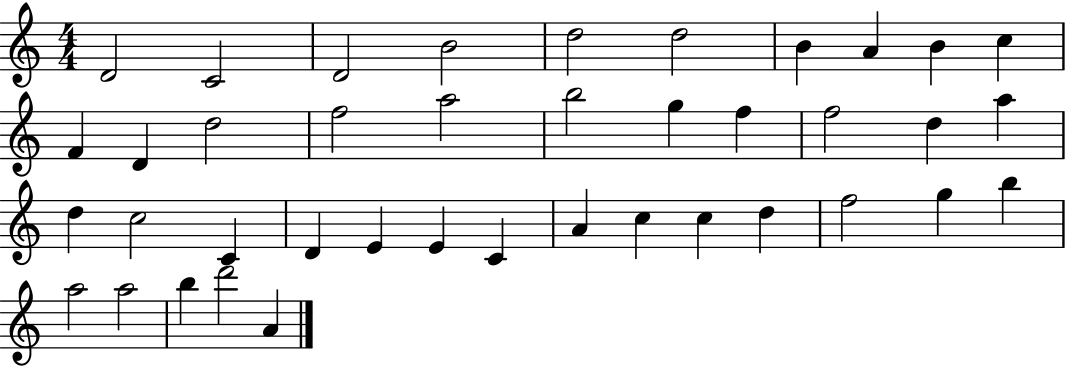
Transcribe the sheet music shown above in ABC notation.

X:1
T:
M:4/4
L:1/8
K:C
D4 C4 | D4 B4 | d4 d4 | B2 A2 B2 c2 |
F2 D2 d4 | f4 a4 | b4 g2 f2 | f4 d2 a2 |
d2 c4 C2 | D2 E2 E2 C2 | A2 c2 c2 d2 | f4 g2 b2 |
a4 a4 | b2 d'4 A2 |]